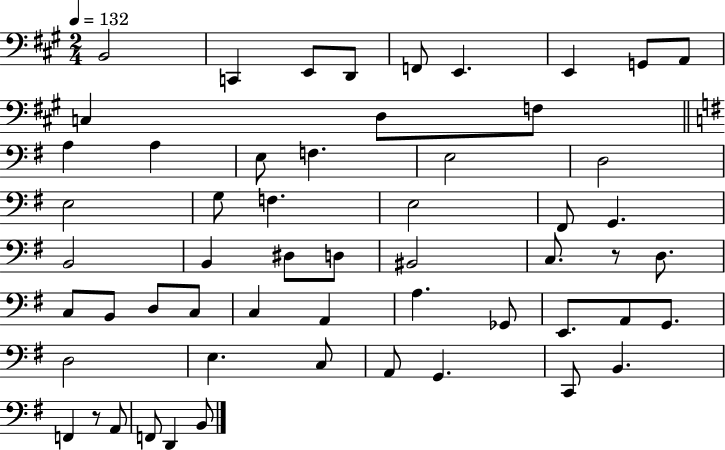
{
  \clef bass
  \numericTimeSignature
  \time 2/4
  \key a \major
  \tempo 4 = 132
  b,2 | c,4 e,8 d,8 | f,8 e,4. | e,4 g,8 a,8 | \break c4 d8 f8 | \bar "||" \break \key e \minor a4 a4 | e8 f4. | e2 | d2 | \break e2 | g8 f4. | e2 | fis,8 g,4. | \break b,2 | b,4 dis8 d8 | bis,2 | c8. r8 d8. | \break c8 b,8 d8 c8 | c4 a,4 | a4. ges,8 | e,8. a,8 g,8. | \break d2 | e4. c8 | a,8 g,4. | c,8 b,4. | \break f,4 r8 a,8 | f,8 d,4 b,8 | \bar "|."
}